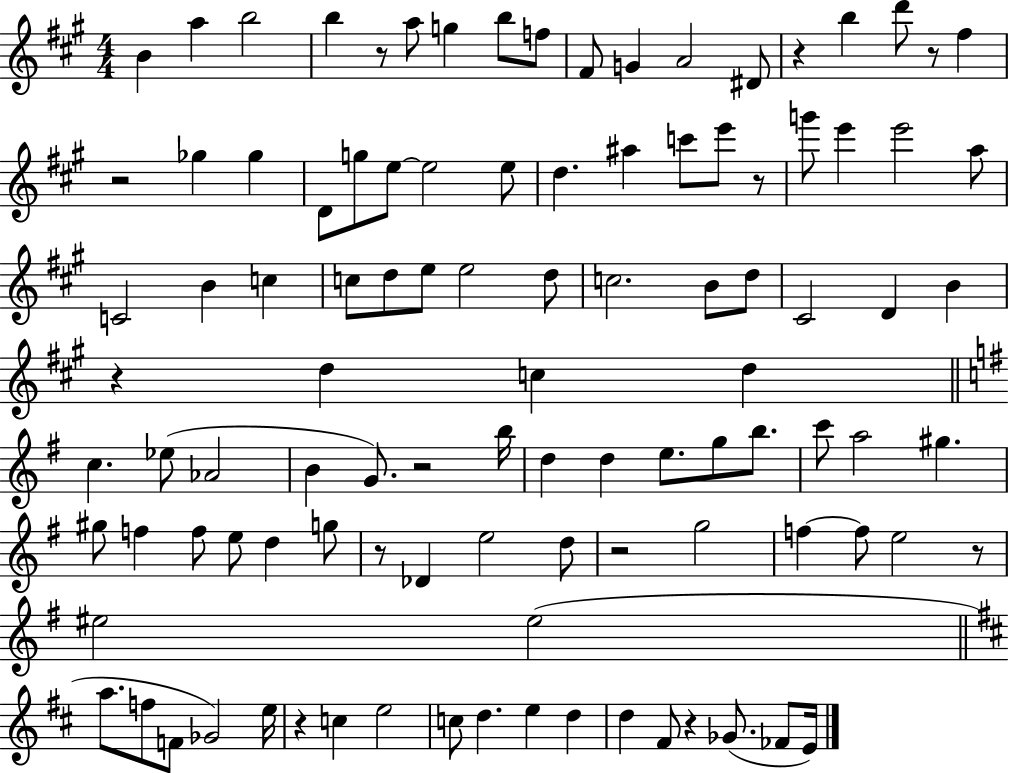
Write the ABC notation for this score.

X:1
T:
M:4/4
L:1/8
K:A
B2 a2 b4 | b2 z a =g2 b =f | F =G2 A4 ^D | z2 b2 d' z f2 |
z4 _g2 _g2 | D =g e- e4 e | d3 ^a2 =c' e' z | =g' e'2 e'4 a |
=C4 B2 =c2 | =c d e e4 d | =c6 B d | C4 D2 B2 |
z2 d2 =c2 d2 ||
K:Em
c3 (_e _A4 | B2 G3/2) z4 b/2 | d2 d2 e3/2 g b3/2 | c' a4 ^g3 |
^g =f2 =f e d2 =g | z _D2 e4 =d | z4 g4 | =f2- =f e4 z |
^e4 (^e4 ||
K:Bm
a3/2 =f =F _G4) e/2 | z2 =c2 e4 | =c d3 e2 d2 | d2 F z2 (_G3/2 _F E/2) |]